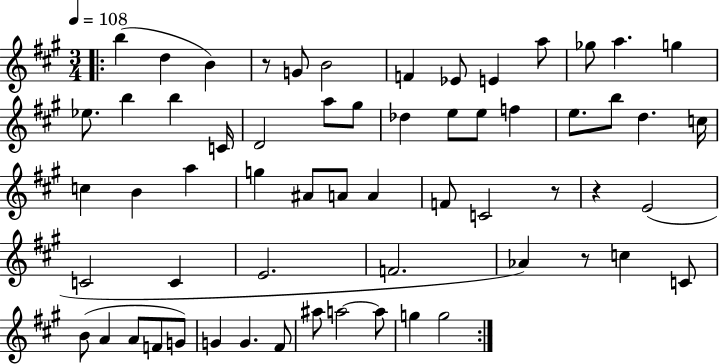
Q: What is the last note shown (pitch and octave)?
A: G5